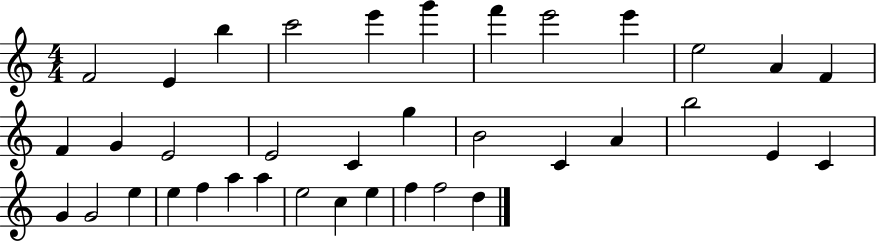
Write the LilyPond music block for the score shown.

{
  \clef treble
  \numericTimeSignature
  \time 4/4
  \key c \major
  f'2 e'4 b''4 | c'''2 e'''4 g'''4 | f'''4 e'''2 e'''4 | e''2 a'4 f'4 | \break f'4 g'4 e'2 | e'2 c'4 g''4 | b'2 c'4 a'4 | b''2 e'4 c'4 | \break g'4 g'2 e''4 | e''4 f''4 a''4 a''4 | e''2 c''4 e''4 | f''4 f''2 d''4 | \break \bar "|."
}